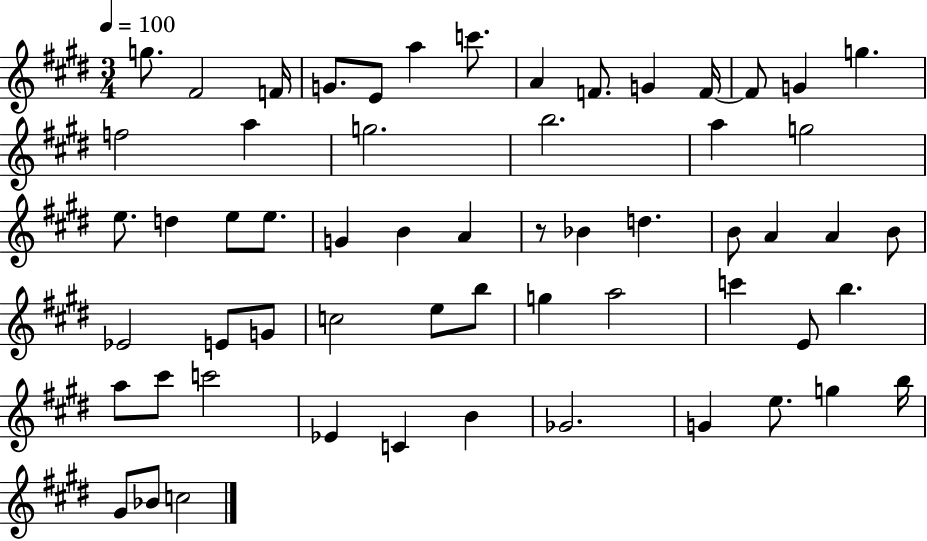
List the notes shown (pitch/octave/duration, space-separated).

G5/e. F#4/h F4/s G4/e. E4/e A5/q C6/e. A4/q F4/e. G4/q F4/s F4/e G4/q G5/q. F5/h A5/q G5/h. B5/h. A5/q G5/h E5/e. D5/q E5/e E5/e. G4/q B4/q A4/q R/e Bb4/q D5/q. B4/e A4/q A4/q B4/e Eb4/h E4/e G4/e C5/h E5/e B5/e G5/q A5/h C6/q E4/e B5/q. A5/e C#6/e C6/h Eb4/q C4/q B4/q Gb4/h. G4/q E5/e. G5/q B5/s G#4/e Bb4/e C5/h